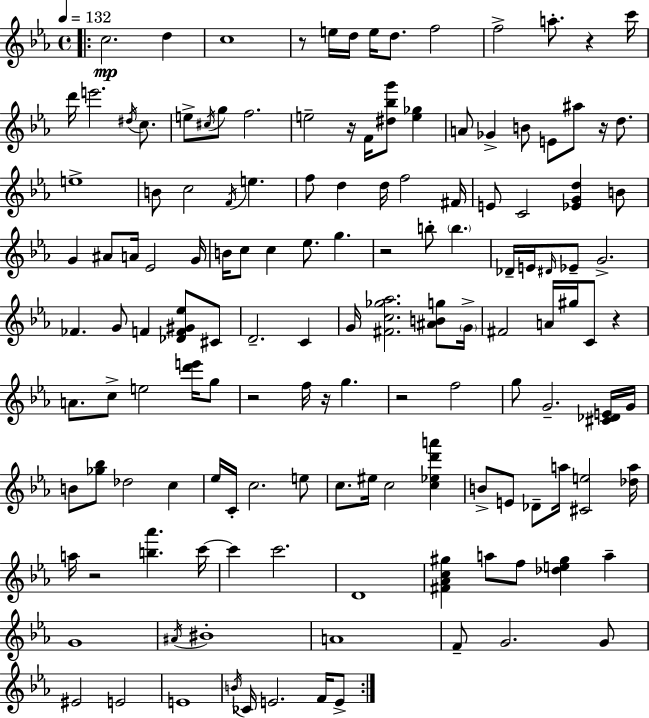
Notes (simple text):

C5/h. D5/q C5/w R/e E5/s D5/s E5/s D5/e. F5/h F5/h A5/e. R/q C6/s D6/s E6/h. {D#5/s} C5/e. E5/e {C#5/s} G5/e F5/h. E5/h R/s F4/s [D#5,Bb5,G6]/e [E5,Gb5]/q A4/e Gb4/q B4/e E4/e A#5/e R/s D5/e. E5/w B4/e C5/h {F4/s} E5/q. F5/e D5/q D5/s F5/h F#4/s E4/e C4/h [Eb4,G4,D5]/q B4/e G4/q A#4/e A4/s Eb4/h G4/s B4/s C5/e C5/q Eb5/e. G5/q. R/h B5/e B5/q. Db4/s E4/s {D#4/s} Eb4/e G4/h. Fb4/q. G4/e F4/q [Db4,F4,G#4,Eb5]/e C#4/e D4/h. C4/q G4/s [F#4,C5,Gb5,Ab5]/h. [A#4,B4,G5]/e G4/s F#4/h A4/s G#5/s C4/e R/q A4/e. C5/e E5/h [D6,E6]/s G5/e R/h F5/s R/s G5/q. R/h F5/h G5/e G4/h. [C#4,Db4,E4]/s G4/s B4/e [Gb5,Bb5]/e Db5/h C5/q Eb5/s C4/s C5/h. E5/e C5/e. E#5/s C5/h [C5,Eb5,D6,A6]/q B4/e E4/e Db4/e A5/s [C#4,E5]/h [Db5,A5]/s A5/s R/h [B5,Ab6]/q. C6/s C6/q C6/h. D4/w [F#4,Ab4,C5,G#5]/q A5/e F5/e [Db5,E5,G#5]/q A5/q G4/w {A#4/s} B#4/w A4/w F4/e G4/h. G4/e E#4/h E4/h E4/w {B4/s} Cb4/s E4/h. F4/s E4/e